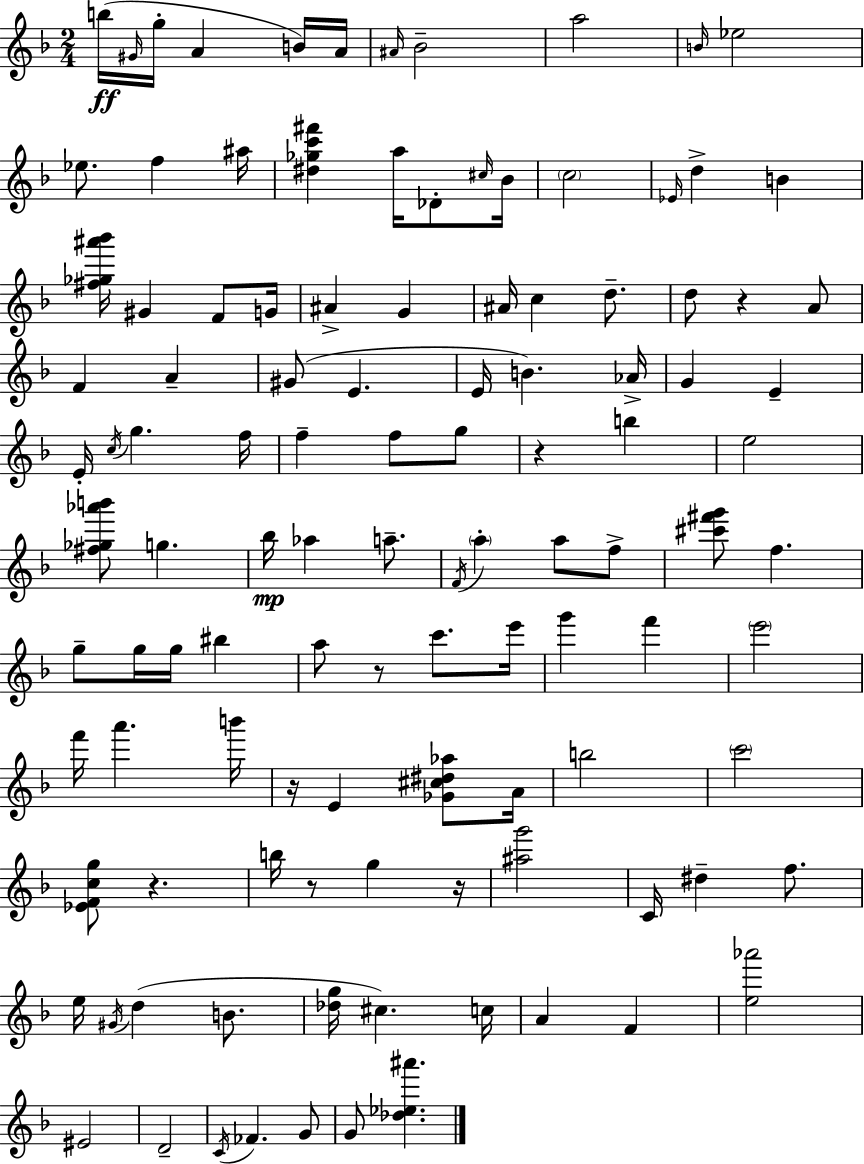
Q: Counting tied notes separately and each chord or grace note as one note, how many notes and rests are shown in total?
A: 112